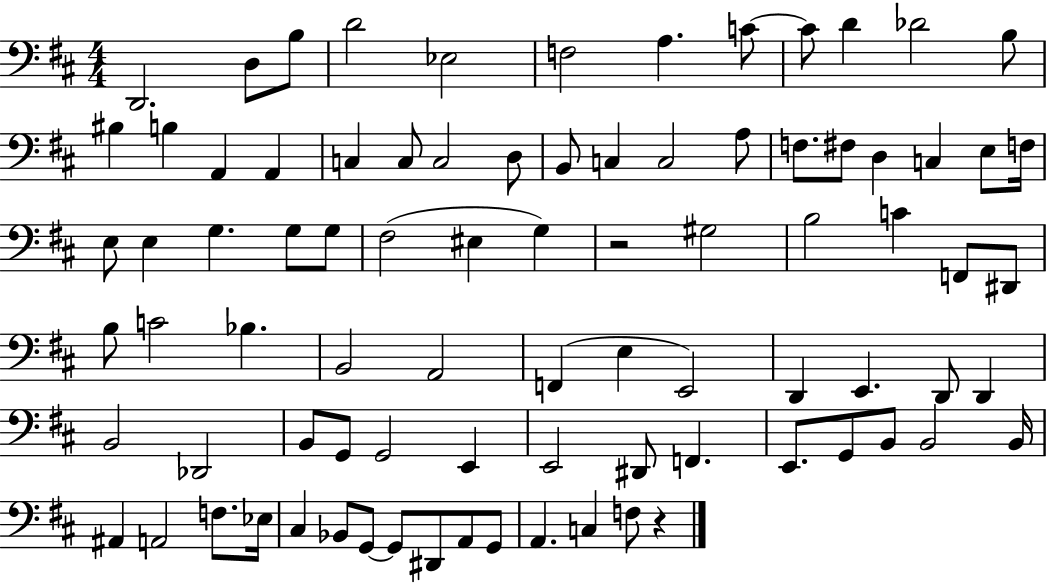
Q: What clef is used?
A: bass